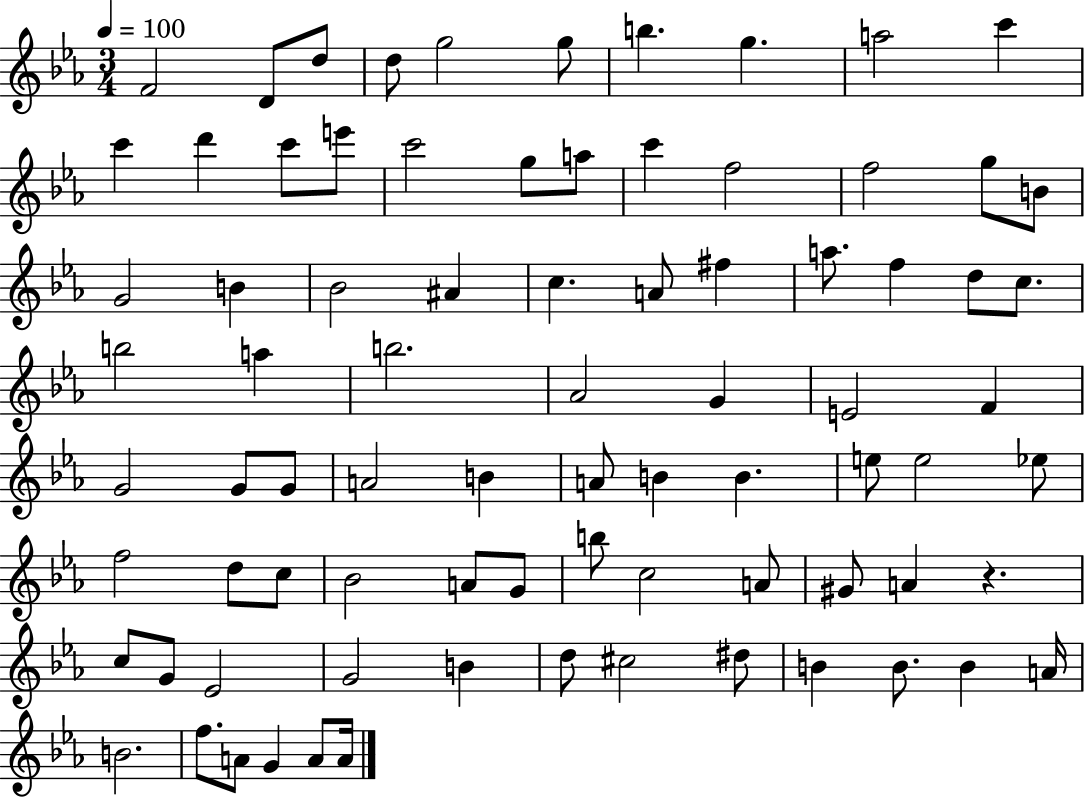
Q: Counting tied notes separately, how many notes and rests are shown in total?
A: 81